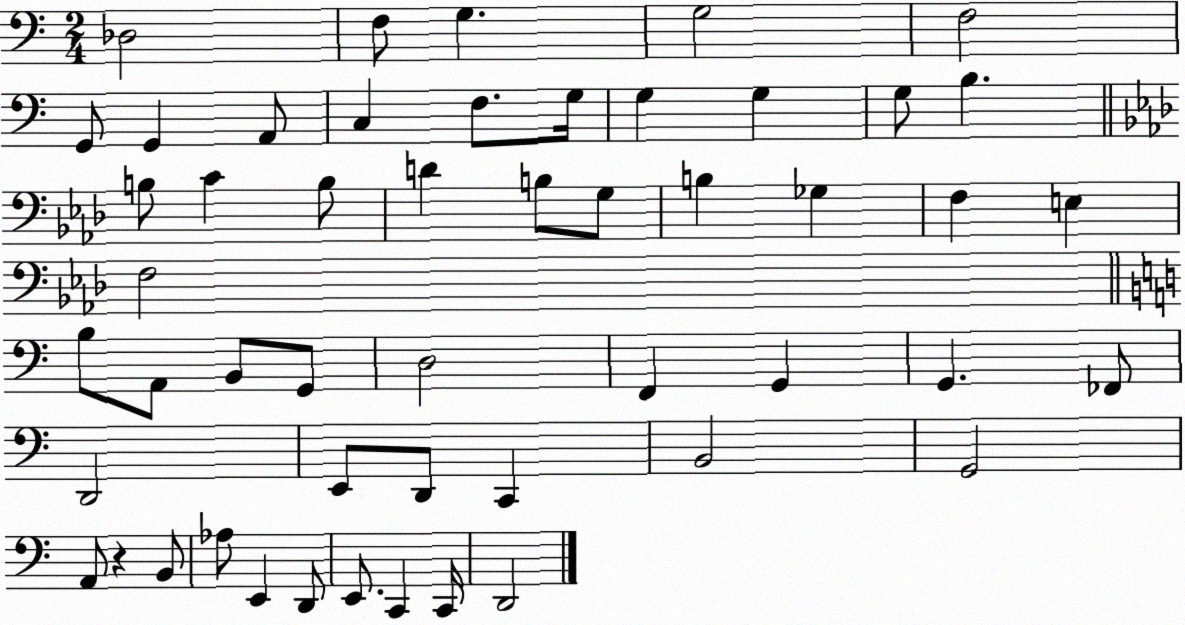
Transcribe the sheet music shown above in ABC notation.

X:1
T:
M:2/4
L:1/8
K:C clef=bass
_D,4 | F, G,3 | G,4 | F,4 |
G,, G,,2 A,, | C,2 F,3/2 G,/2 | G,2 G,2 | G, B,3 ||
K:Fm clef=bass
=B, C2 =B, | =D2 =B, G, | =B,2 _G,2 | F,2 =E,2 |
F,4 ||
K:C clef=bass
B, A,, B,, G,, | D,4 | F,,2 G,,2 | G,,3 _F,, |
D,,4 | E,, D,, C,,2 | B,,4 | G,,4 |
A,, z2 B,, | _A, E,,2 D,, | E,,3/2 C,,2 C,,/2 | D,,4 |]